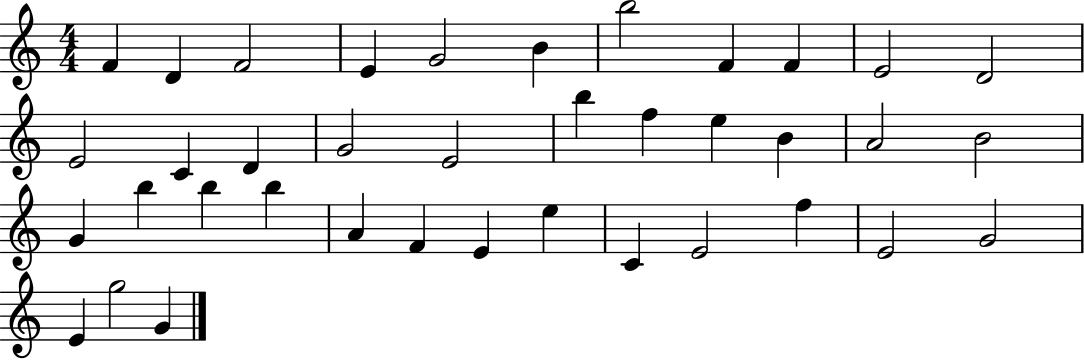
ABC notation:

X:1
T:
M:4/4
L:1/8
K:C
F2 D2 F4 | E2 G4 B2 | b4 F2 F2 | E4 D4 |
E4 C2 D2 | G4 E4 | b2 f2 e2 B2 | A4 B4 |
G2 b2 b2 b2 | A2 F2 E2 e2 | C2 E4 f2 | E4 G4 |
E2 g4 G2 |]